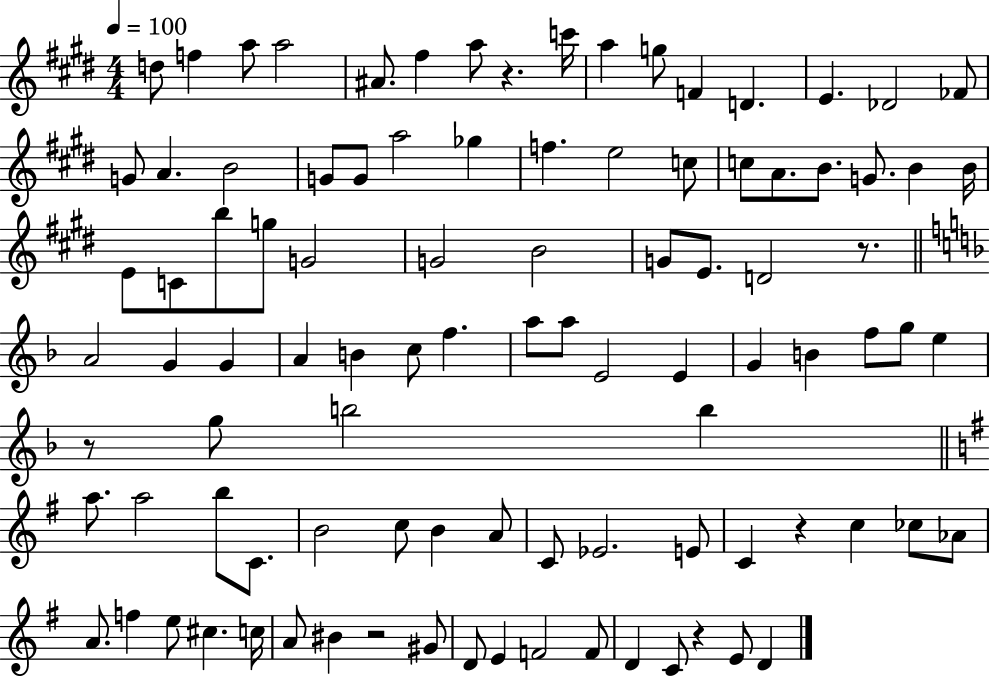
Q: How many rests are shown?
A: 6